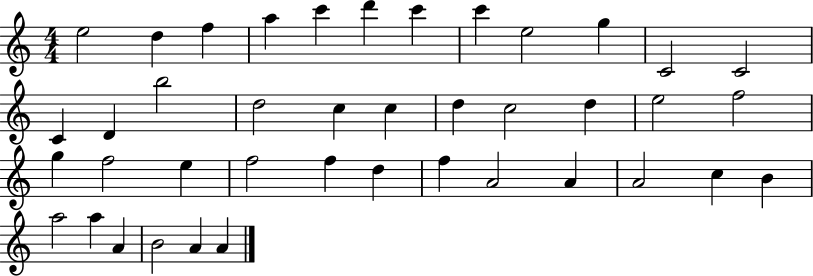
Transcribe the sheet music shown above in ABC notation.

X:1
T:
M:4/4
L:1/8
K:C
e4 d2 f2 | a2 c'2 d'2 c'2 | c'2 e4 g2 | C4 C4 |
C2 D2 b4 | d4 c2 c2 | d2 c4 d2 | e4 f4 |
g2 f4 e2 | f4 f2 d2 | f2 A4 A2 | A4 c2 B2 |
a4 a2 A2 | B4 A2 A2 |]